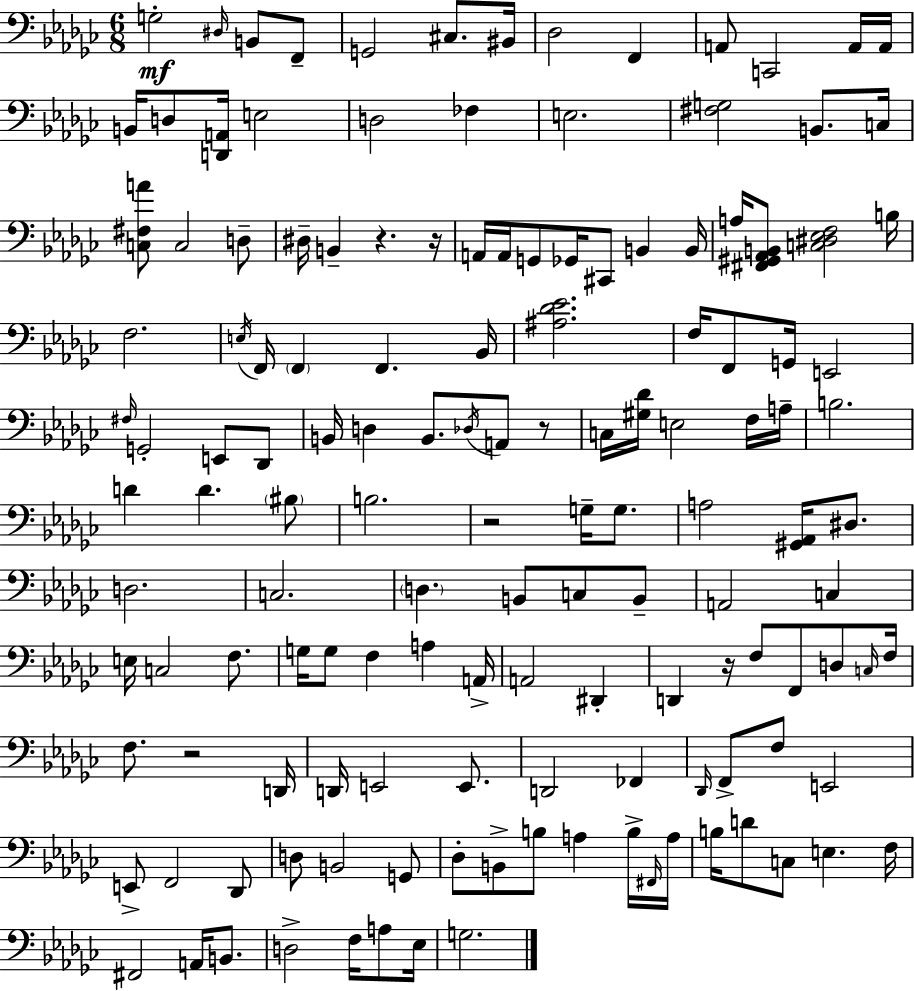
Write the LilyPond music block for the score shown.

{
  \clef bass
  \numericTimeSignature
  \time 6/8
  \key ees \minor
  g2-.\mf \grace { dis16 } b,8 f,8-- | g,2 cis8. bis,16 | des2 f,4 | a,8 c,2 a,16 a,16 | \break b,16 d8 <d, a,>16 e2 | d2 fes4 | e2. | <fis g>2 b,8. c16 | \break <c fis a'>8 c2 d8-- | dis16-- b,4-- r4. r16 | a,16 a,16 g,8 ges,16 cis,8 b,4 b,16 | a16 <fis, gis, aes, b,>8 <c dis ees f>2 b16 | \break f2. | \acciaccatura { e16 } f,16 \parenthesize f,4 f,4. bes,16 | <ais des' ees'>2. | f16 f,8 g,16 e,2 | \break \grace { fis16 } g,2-. e,8 des,8 | b,16 d4 b,8. \acciaccatura { des16 } a,8 r8 | c16 <gis des'>16 e2 f16 a16-- | b2. | \break d'4 d'4. \parenthesize bis8 | b2. | r2 g16-- g8. | a2 <gis, aes,>16 dis8. | \break d2. | c2. | \parenthesize d4. b,8 c8 b,8-- | a,2 c4 | \break e16 c2 f8. | g16 g8 f4 a4 a,16-> | a,2 dis,4-. | d,4 r16 f8 f,8 d8 \grace { c16 } f16 | \break f8. r2 d,16 | d,16 e,2 e,8. | d,2 fes,4 | \grace { des,16 } f,8-> f8 e,2 | \break e,8-> f,2 des,8 | d8 b,2 g,8 | des8-. b,8-> b8 a4 b16-> \grace { fis,16 } a16 | b16 d'8 c8 e4. f16 | \break fis,2 a,16 b,8. | d2-> f16 a8 ees16 | g2. | \bar "|."
}